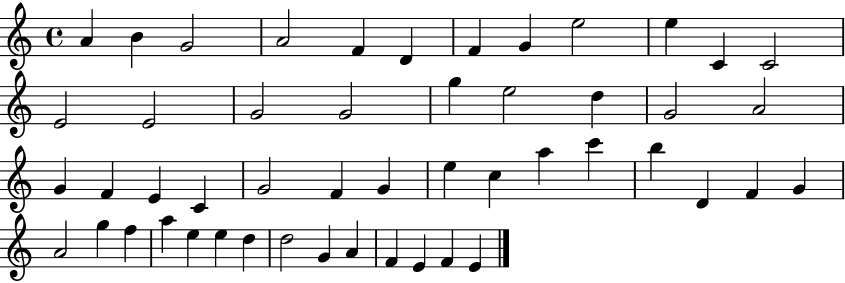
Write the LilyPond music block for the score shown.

{
  \clef treble
  \time 4/4
  \defaultTimeSignature
  \key c \major
  a'4 b'4 g'2 | a'2 f'4 d'4 | f'4 g'4 e''2 | e''4 c'4 c'2 | \break e'2 e'2 | g'2 g'2 | g''4 e''2 d''4 | g'2 a'2 | \break g'4 f'4 e'4 c'4 | g'2 f'4 g'4 | e''4 c''4 a''4 c'''4 | b''4 d'4 f'4 g'4 | \break a'2 g''4 f''4 | a''4 e''4 e''4 d''4 | d''2 g'4 a'4 | f'4 e'4 f'4 e'4 | \break \bar "|."
}